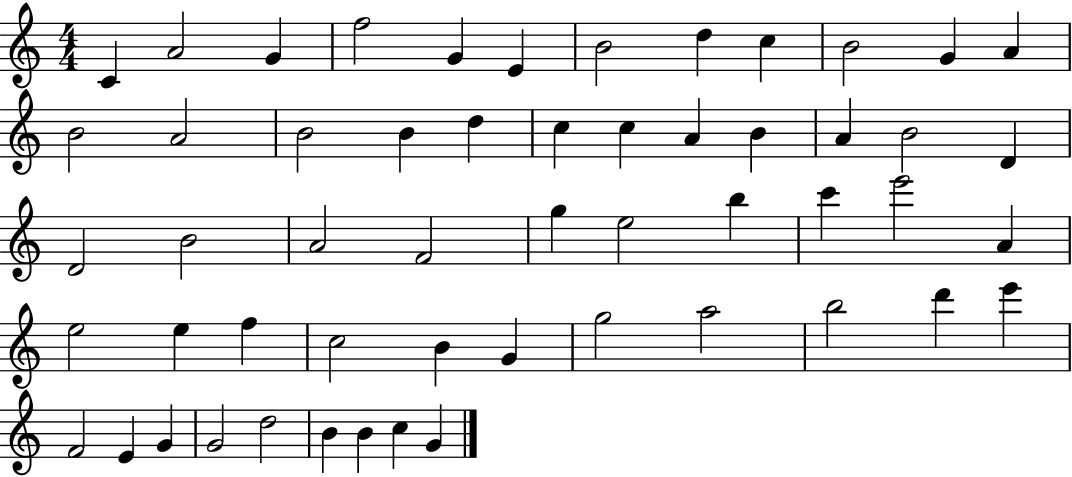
{
  \clef treble
  \numericTimeSignature
  \time 4/4
  \key c \major
  c'4 a'2 g'4 | f''2 g'4 e'4 | b'2 d''4 c''4 | b'2 g'4 a'4 | \break b'2 a'2 | b'2 b'4 d''4 | c''4 c''4 a'4 b'4 | a'4 b'2 d'4 | \break d'2 b'2 | a'2 f'2 | g''4 e''2 b''4 | c'''4 e'''2 a'4 | \break e''2 e''4 f''4 | c''2 b'4 g'4 | g''2 a''2 | b''2 d'''4 e'''4 | \break f'2 e'4 g'4 | g'2 d''2 | b'4 b'4 c''4 g'4 | \bar "|."
}